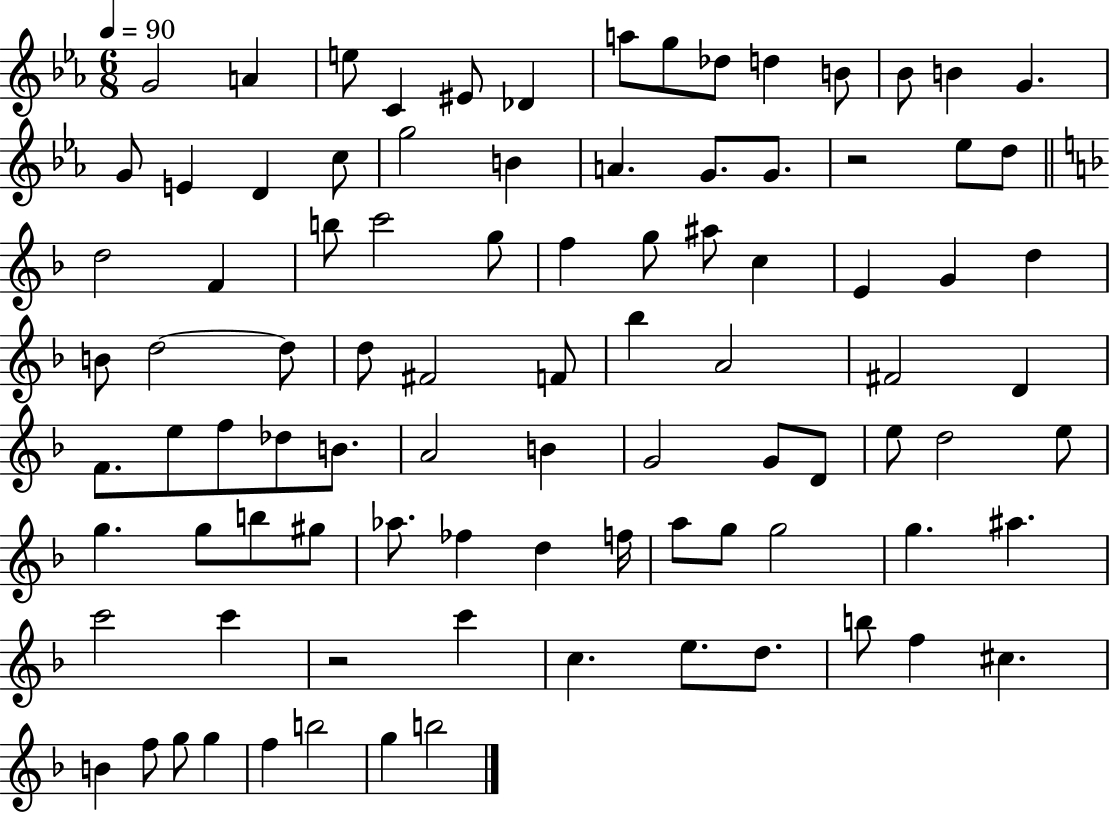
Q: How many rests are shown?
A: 2